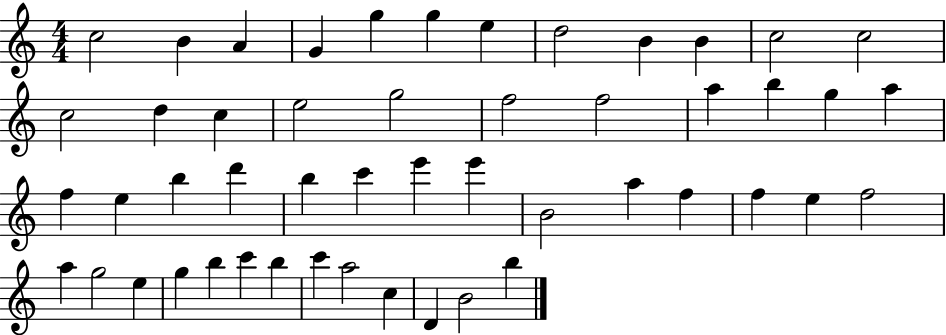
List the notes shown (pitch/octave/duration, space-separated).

C5/h B4/q A4/q G4/q G5/q G5/q E5/q D5/h B4/q B4/q C5/h C5/h C5/h D5/q C5/q E5/h G5/h F5/h F5/h A5/q B5/q G5/q A5/q F5/q E5/q B5/q D6/q B5/q C6/q E6/q E6/q B4/h A5/q F5/q F5/q E5/q F5/h A5/q G5/h E5/q G5/q B5/q C6/q B5/q C6/q A5/h C5/q D4/q B4/h B5/q